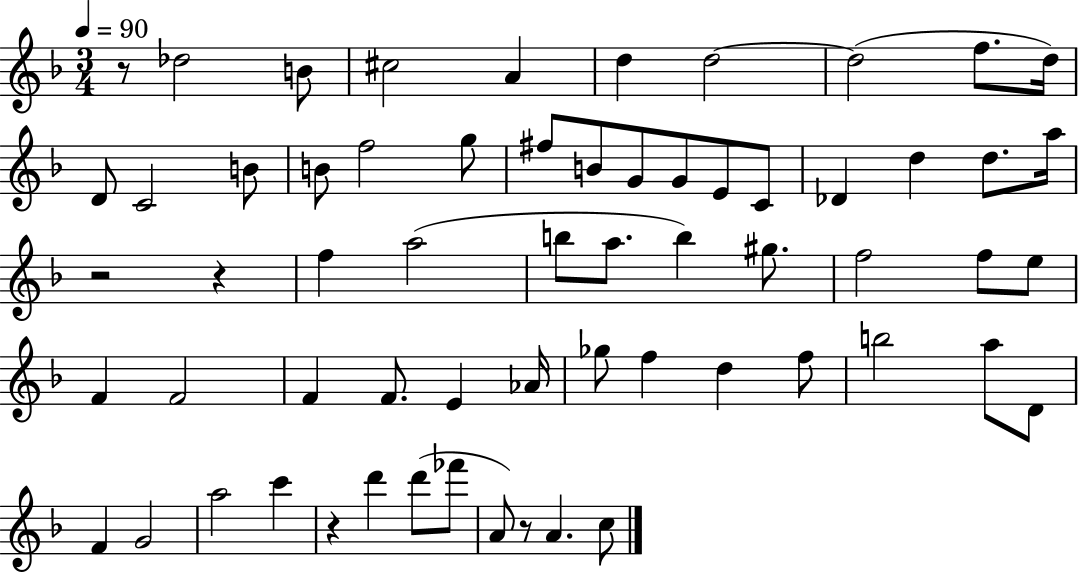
{
  \clef treble
  \numericTimeSignature
  \time 3/4
  \key f \major
  \tempo 4 = 90
  r8 des''2 b'8 | cis''2 a'4 | d''4 d''2~ | d''2( f''8. d''16) | \break d'8 c'2 b'8 | b'8 f''2 g''8 | fis''8 b'8 g'8 g'8 e'8 c'8 | des'4 d''4 d''8. a''16 | \break r2 r4 | f''4 a''2( | b''8 a''8. b''4) gis''8. | f''2 f''8 e''8 | \break f'4 f'2 | f'4 f'8. e'4 aes'16 | ges''8 f''4 d''4 f''8 | b''2 a''8 d'8 | \break f'4 g'2 | a''2 c'''4 | r4 d'''4 d'''8( fes'''8 | a'8) r8 a'4. c''8 | \break \bar "|."
}